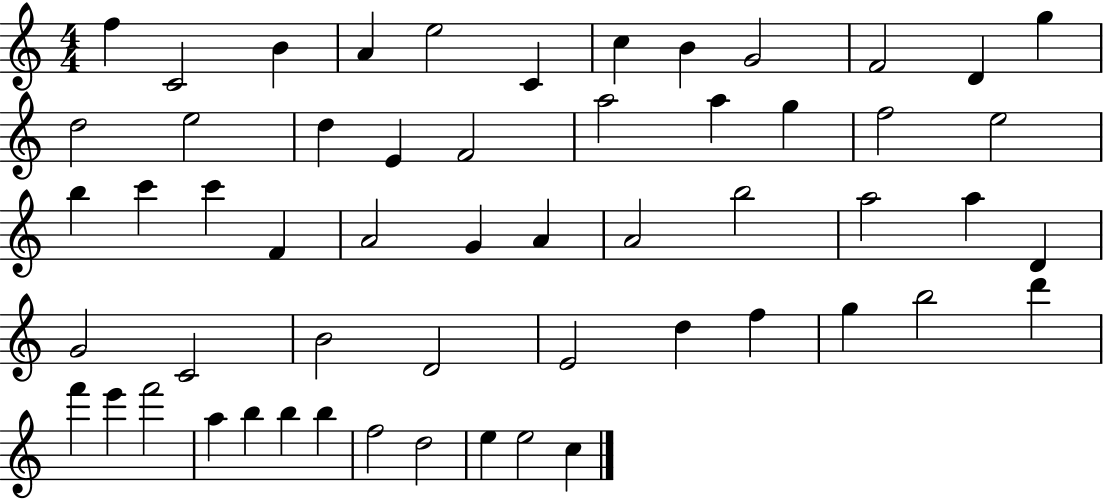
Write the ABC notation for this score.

X:1
T:
M:4/4
L:1/8
K:C
f2 C4 B2 | A2 e4 C2 | c2 B2 G4 | F4 D2 g2 |
d4 e4 | d2 E2 F4 | a4 a2 g2 | f4 e4 |
b2 c'2 c'2 F2 | A4 G2 A2 | A4 b4 | a4 a2 D2 |
G4 C4 | B4 D4 | E4 d2 f2 | g2 b4 d'2 |
f'2 e'2 f'4 | a2 b2 b2 b2 | f4 d4 | e2 e4 c2 |]